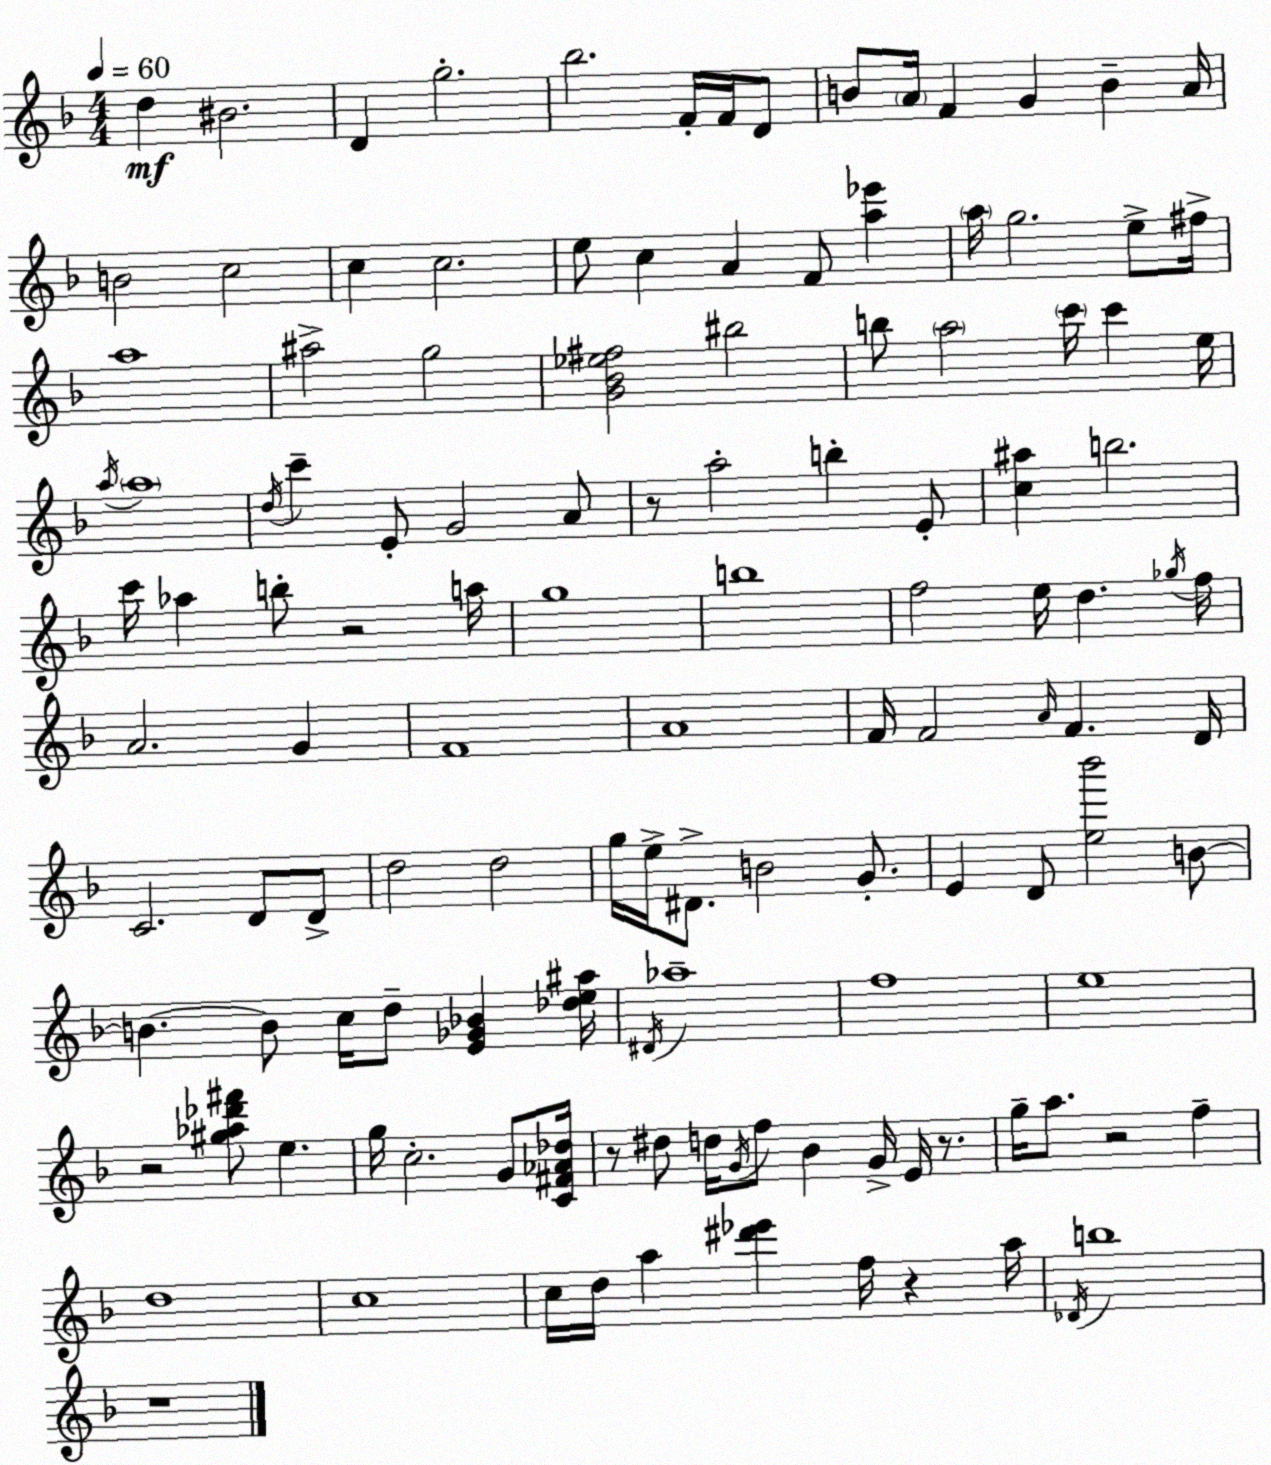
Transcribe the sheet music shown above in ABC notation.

X:1
T:
M:4/4
L:1/8
Q:1/4=60
K:F
!mf!d2 ^B6 | D2 .g6 | b6 .F/2 F/2 D | =B A/2 F2 G2 !tenuto!=B2 A/2 |
=B4 c4 | c2 c6 | e c2 A2 F [a_e']2 | a/2 g6 !accent!e !accent!^f/2 |
a8 | !accent!^a4 g4 | [GB_e^f]4 ^b4 | =b a4 c'/2 c'2 e/2 |
{/a/2} a8 | {/d/2} !tenuto!c'2 .E G4 A | z .a4 .=b2 .E | [c^a]2 =b6 |
c'/2 _a2 .=b z4 =a/2 | g8 | =b8 | f4 e/2 d3 {/_g/2} f/2 |
A6 G2 | F8 | A8 | F/2 F4 {A/2} F3 D/2 |
C6 D !accent!D | d4 d4 | g/2 !accent!e/2 !accent!^D3/2 =B4 .G3/2 | E2 D [eb']4 =B- |
=B3- =B c/2 !tenuto!d [E_G_B]2 [_de^a]/2 | {/^D/2} !tenuto!_a8 | f8 | e8 |
z4 [^g_a_d'^f'] e3 | g/2 .c6 G [C^F_A_d]/2 | z ^d =d/2 {/G/2} f B2 !accent!G/2 E/2 z3/2 | !tenuto!g/2 a3/2 z4 !tenuto!f2 |
d8 | c8 | c/2 d/2 a2 [^d'_e']2 f/2 z2 a/2 | {/_D/2} =b8 |
z8 |]